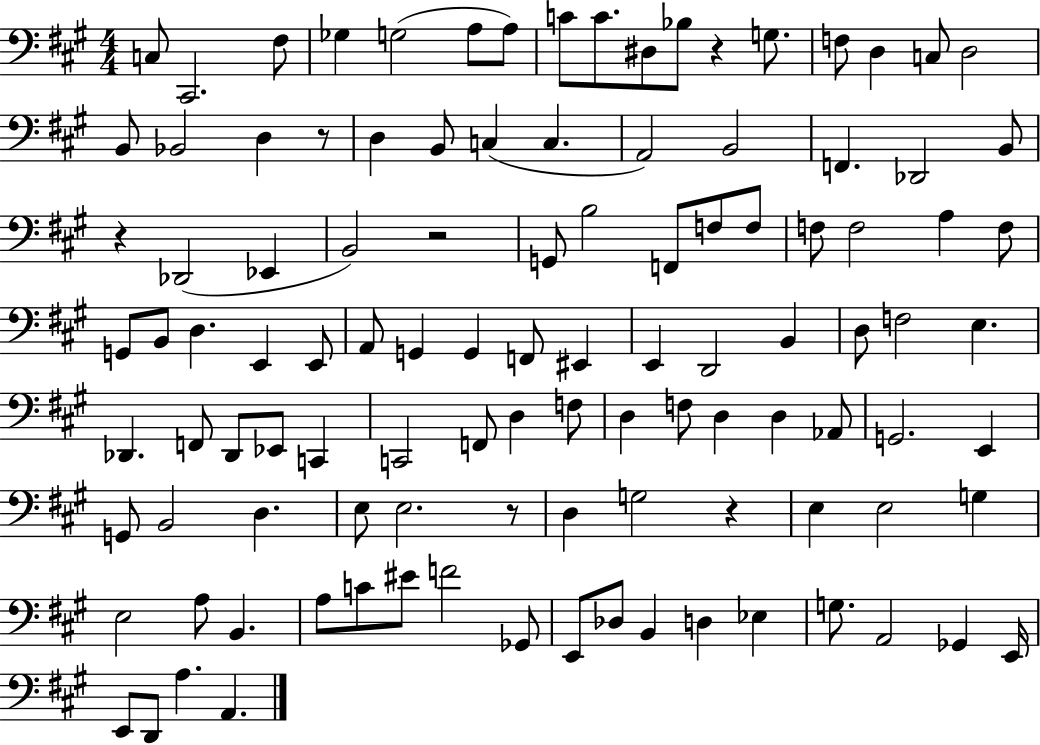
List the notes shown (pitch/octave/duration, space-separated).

C3/e C#2/h. F#3/e Gb3/q G3/h A3/e A3/e C4/e C4/e. D#3/e Bb3/e R/q G3/e. F3/e D3/q C3/e D3/h B2/e Bb2/h D3/q R/e D3/q B2/e C3/q C3/q. A2/h B2/h F2/q. Db2/h B2/e R/q Db2/h Eb2/q B2/h R/h G2/e B3/h F2/e F3/e F3/e F3/e F3/h A3/q F3/e G2/e B2/e D3/q. E2/q E2/e A2/e G2/q G2/q F2/e E#2/q E2/q D2/h B2/q D3/e F3/h E3/q. Db2/q. F2/e Db2/e Eb2/e C2/q C2/h F2/e D3/q F3/e D3/q F3/e D3/q D3/q Ab2/e G2/h. E2/q G2/e B2/h D3/q. E3/e E3/h. R/e D3/q G3/h R/q E3/q E3/h G3/q E3/h A3/e B2/q. A3/e C4/e E#4/e F4/h Gb2/e E2/e Db3/e B2/q D3/q Eb3/q G3/e. A2/h Gb2/q E2/s E2/e D2/e A3/q. A2/q.